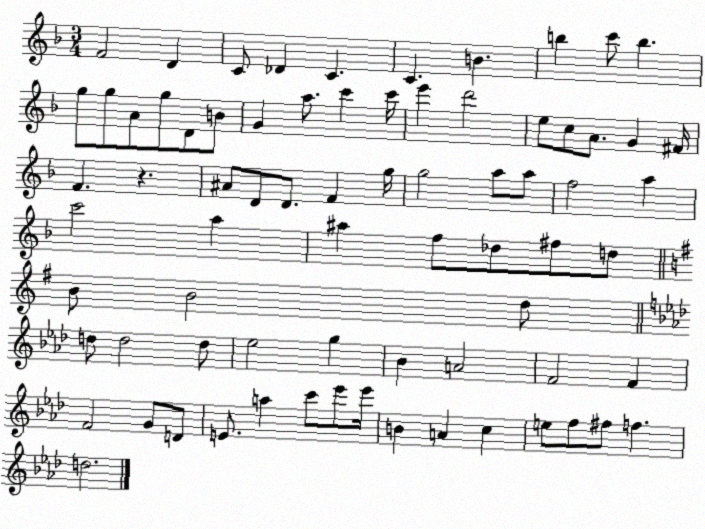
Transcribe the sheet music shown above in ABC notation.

X:1
T:
M:3/4
L:1/8
K:F
F4 D2 | C _D2 C3 | C3 =B3 | =b2 c' =b3 |
g g A g D =B | G2 a3/2 c'2 c'/2 | e'2 d'4 | e c A3/2 G2 ^F/2 |
F3 z3 | ^A D D3/2 F2 g/2 | g4 a a | f4 a2 |
c'4 a2 | ^a2 f _d ^f =d ||
K:G
B B4 d ||
K:Ab
=d =d4 =d | e4 g2 | B2 =A4 | F4 F2 |
F4 G =D | =E3/2 =a2 c' _e' _e'/2 | =B2 =A2 c2 | =e f ^f =f3 |
=d6 |]